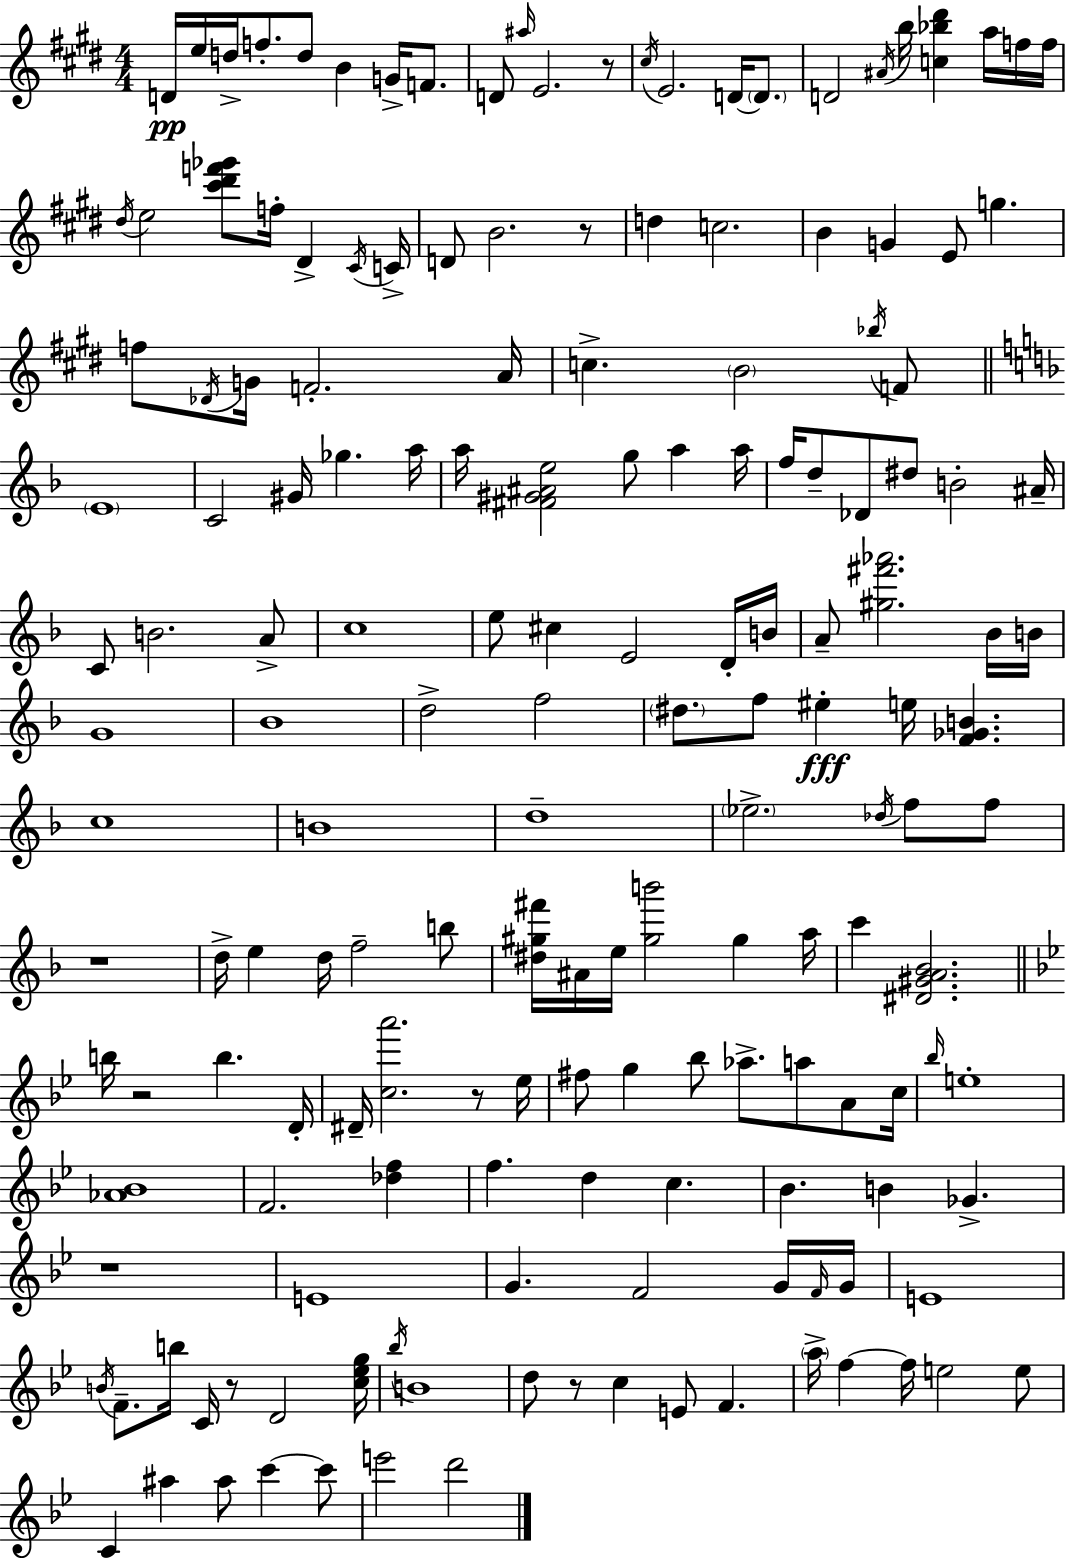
X:1
T:
M:4/4
L:1/8
K:E
!pp!=D/2 e/2 !accent!=d/2 .=f3/2 =d B2 !accent!=G/2 =F3/2 | =D {^a/2} E6 z | {/c/2} E6 =D/2- =D3/2 | =D4 {/^A/2} b/2 [=c_b^d']2 =a/2 =f/2 =f/2 |
{/d/2} e4 [c'd'=f'_g'] .=f/2 !accent!D2 {/C/2} !accent!=C/2 | =D B6 z | =d2 =c6 | B2 =G2 E =g3 |
=f {/_D/2} =G/2 .=F6 A/2 | !accent!=c3 B4 {/_b/2} =F ||
K:F
E8 | C4 ^G/2 _g3 a/2 | a/2 [^F^G^Ae]4 =g =a2 =a/2 | f/2 !tenuto!d _D ^d .=B4 !tenuto!^A/2 |
C =B6 !accent!A | c8 | e ^c2 E4 .D/2 =B/2 | !tenuto!A [^g^f'_a']6 B/2 =B/2 |
G8 | B8 | !accent!d4 f4 | ^d3/2 f !fff!.^e2 =e/2 [F_G=B]3 |
c8 | =B8 | !tenuto!d8 | !accent!_e6 {/_d/2} f f |
z8 | !accent!d/2 e2 d/2 !tenuto!f4 =b | [^d^g^f']/2 ^A/2 e/2 [^g=b']4 ^g2 =a/2 | c'2 [^D^GAB]6 ||
K:Gm
=b/2 z4 =b3 .D/2 | !tenuto!^D/2 [ca']6 z e/2 | ^f g2 b !accent!_a3/2 =a =A c/2 | {b/2} .=e8 |
[_AB]8 | F6 [_df]2 | f3 d2 c3 | B3 =B2 !accent!_G3 |
z8 | =E8 | G3 F4 G/2 {F/2} G/2 | =E8 |
{/=B/2} !tenuto!F3/2 =b/2 C/2 z D4 [ceg]/2 | {/b/2} =B8 | d z c2 =E F3 | !accent!a/2 f2- f/2 =e4 =e |
C2 ^a2 ^a c'2- c' | =e'4 d'4 |]